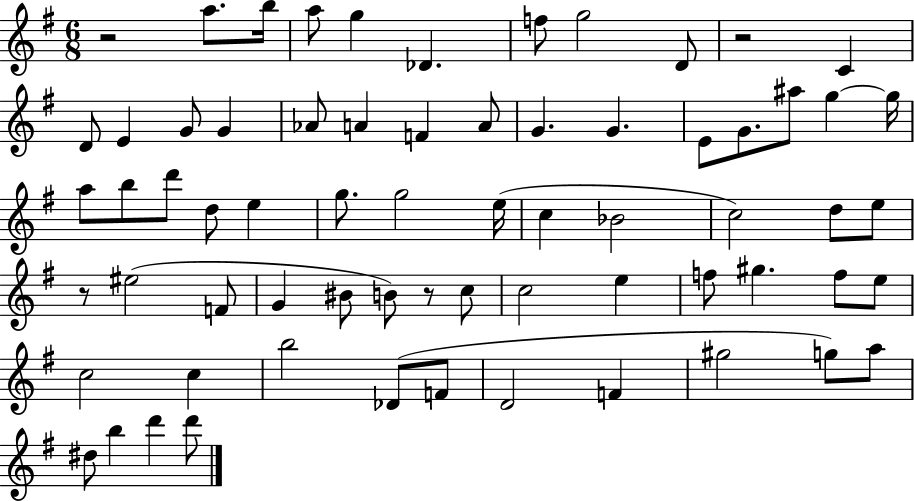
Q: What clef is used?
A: treble